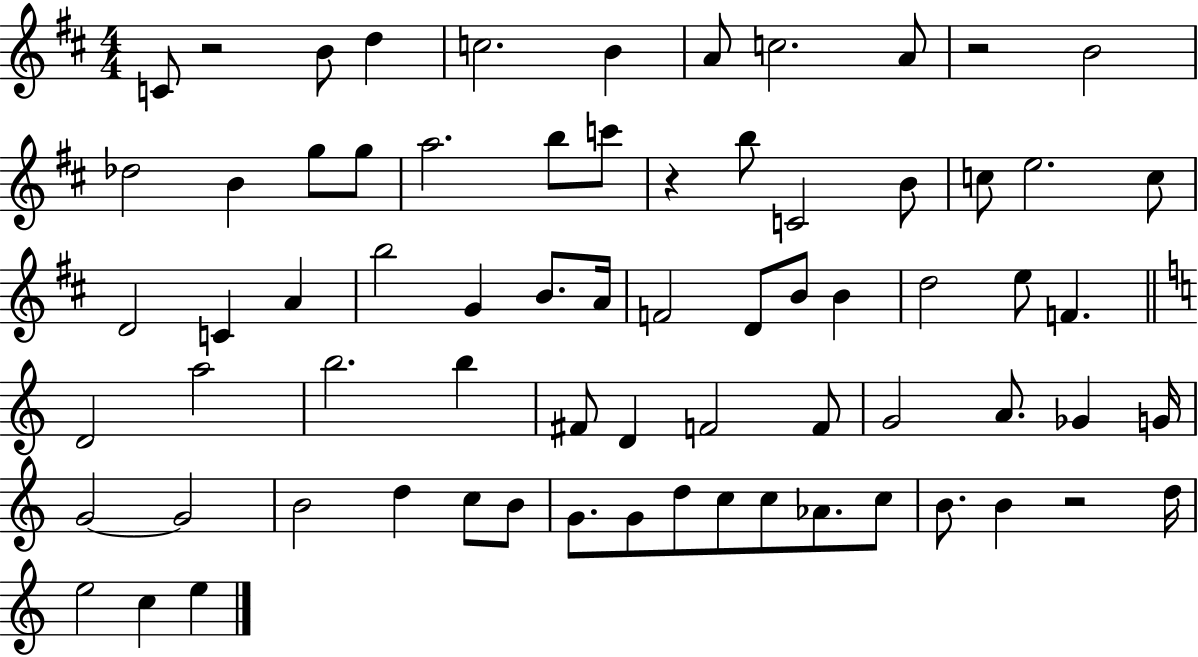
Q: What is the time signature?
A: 4/4